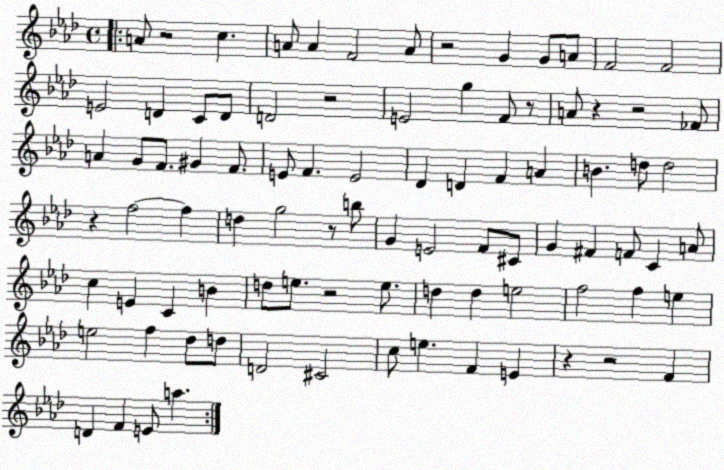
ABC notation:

X:1
T:
M:C
L:1/8
K:Ab
|: =A z4 c3 | =A =A2 F4 =A | z4 G2 G =A | F4 F4 |
=E4 =D2 C =D | =D4 z4 | =E4 g2 F z | =A z2 z4 _F |
=A2 G F3/2 ^G2 F3/2 | =E F3 =E4 | D2 =D2 F2 =A2 | =B3 =d =d4 |
z2 f4- f2 | =d2 g4 z =b | G2 =E4 F ^C | G2 ^F2 =F C2 =A |
c2 =E2 C2 =B2 | =d =e3/2 z4 =e3/2 | =d2 =d2 =e4 | f4 f2 =e2 |
=e4 f2 d =d | =D4 ^C4 | c =e3 F2 =E2 | z2 z4 F2 |
=D2 F2 =E =a3 :|